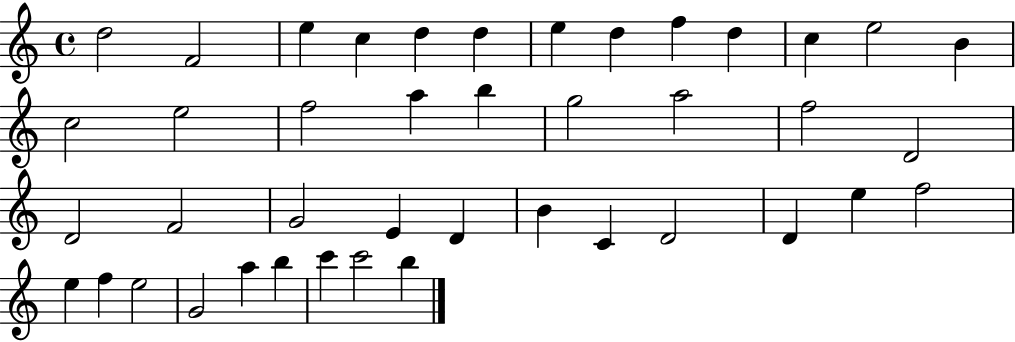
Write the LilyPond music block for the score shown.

{
  \clef treble
  \time 4/4
  \defaultTimeSignature
  \key c \major
  d''2 f'2 | e''4 c''4 d''4 d''4 | e''4 d''4 f''4 d''4 | c''4 e''2 b'4 | \break c''2 e''2 | f''2 a''4 b''4 | g''2 a''2 | f''2 d'2 | \break d'2 f'2 | g'2 e'4 d'4 | b'4 c'4 d'2 | d'4 e''4 f''2 | \break e''4 f''4 e''2 | g'2 a''4 b''4 | c'''4 c'''2 b''4 | \bar "|."
}